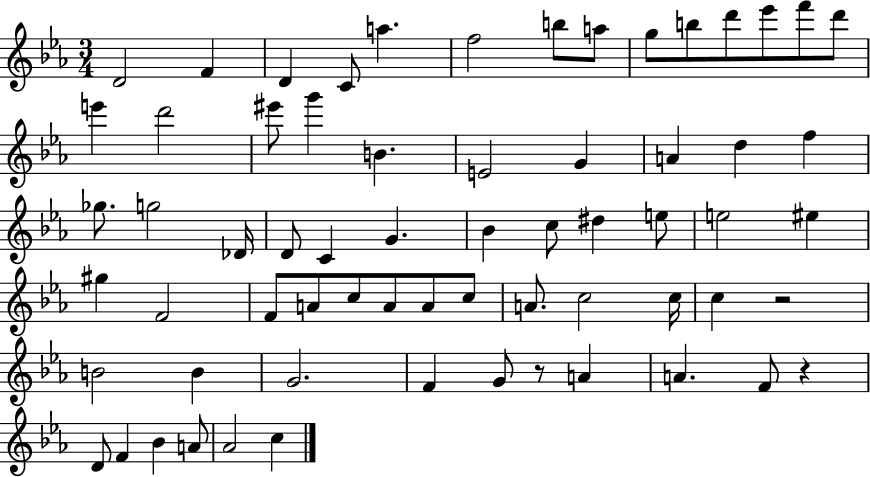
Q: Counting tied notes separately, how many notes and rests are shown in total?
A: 65